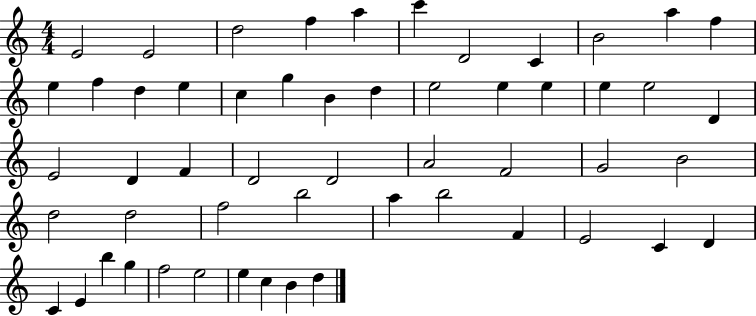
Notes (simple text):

E4/h E4/h D5/h F5/q A5/q C6/q D4/h C4/q B4/h A5/q F5/q E5/q F5/q D5/q E5/q C5/q G5/q B4/q D5/q E5/h E5/q E5/q E5/q E5/h D4/q E4/h D4/q F4/q D4/h D4/h A4/h F4/h G4/h B4/h D5/h D5/h F5/h B5/h A5/q B5/h F4/q E4/h C4/q D4/q C4/q E4/q B5/q G5/q F5/h E5/h E5/q C5/q B4/q D5/q